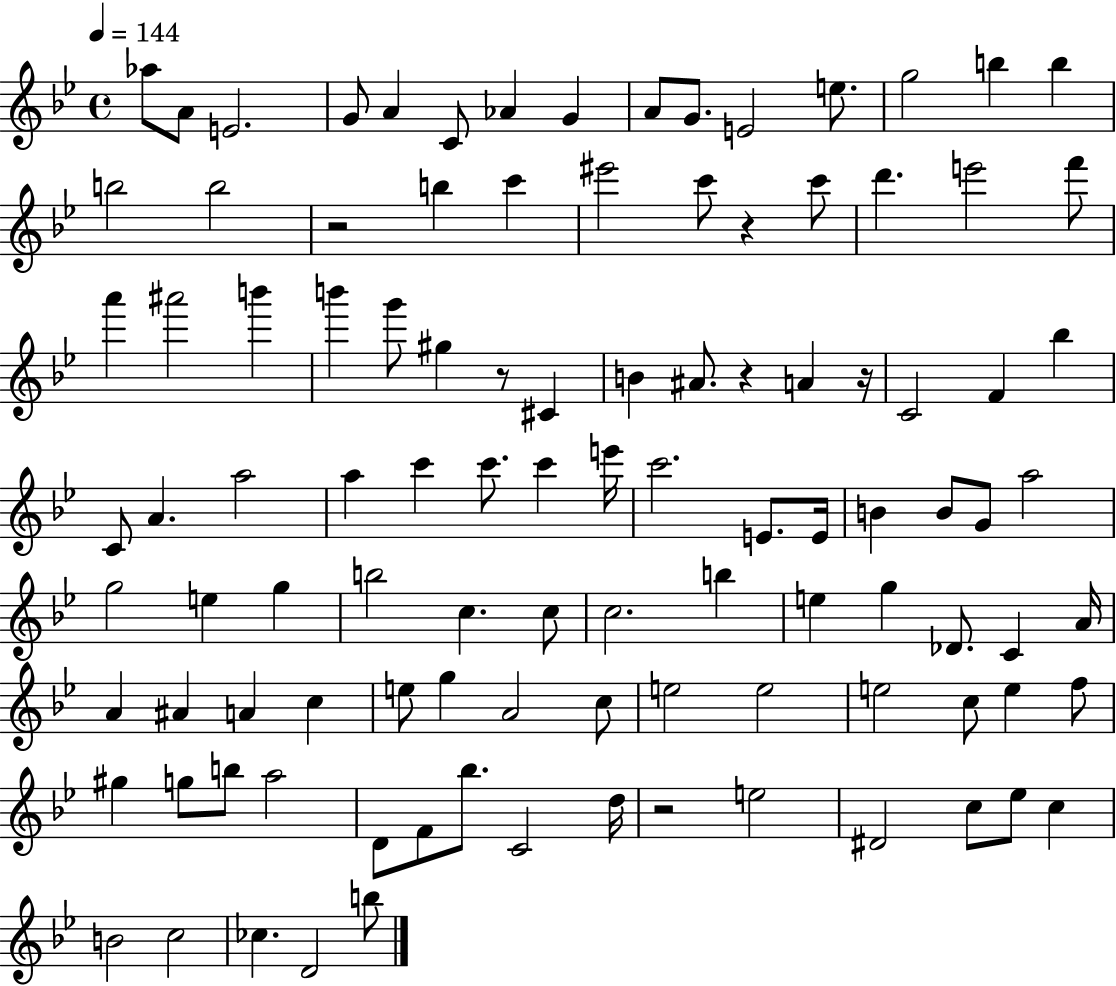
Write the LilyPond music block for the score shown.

{
  \clef treble
  \time 4/4
  \defaultTimeSignature
  \key bes \major
  \tempo 4 = 144
  aes''8 a'8 e'2. | g'8 a'4 c'8 aes'4 g'4 | a'8 g'8. e'2 e''8. | g''2 b''4 b''4 | \break b''2 b''2 | r2 b''4 c'''4 | eis'''2 c'''8 r4 c'''8 | d'''4. e'''2 f'''8 | \break a'''4 ais'''2 b'''4 | b'''4 g'''8 gis''4 r8 cis'4 | b'4 ais'8. r4 a'4 r16 | c'2 f'4 bes''4 | \break c'8 a'4. a''2 | a''4 c'''4 c'''8. c'''4 e'''16 | c'''2. e'8. e'16 | b'4 b'8 g'8 a''2 | \break g''2 e''4 g''4 | b''2 c''4. c''8 | c''2. b''4 | e''4 g''4 des'8. c'4 a'16 | \break a'4 ais'4 a'4 c''4 | e''8 g''4 a'2 c''8 | e''2 e''2 | e''2 c''8 e''4 f''8 | \break gis''4 g''8 b''8 a''2 | d'8 f'8 bes''8. c'2 d''16 | r2 e''2 | dis'2 c''8 ees''8 c''4 | \break b'2 c''2 | ces''4. d'2 b''8 | \bar "|."
}